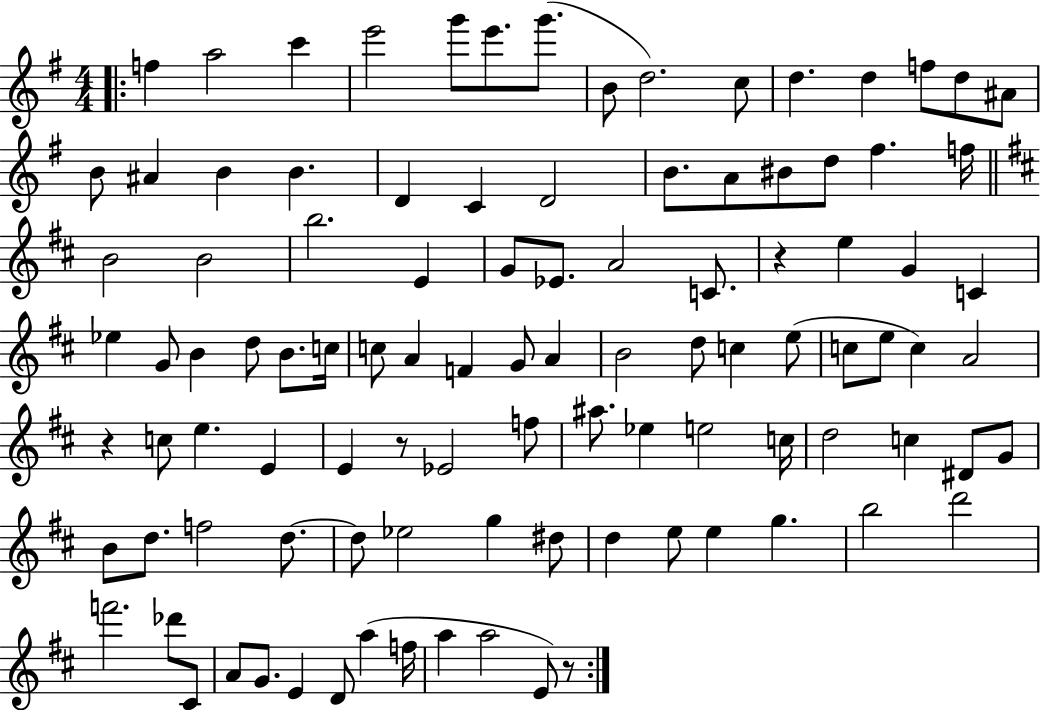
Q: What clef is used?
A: treble